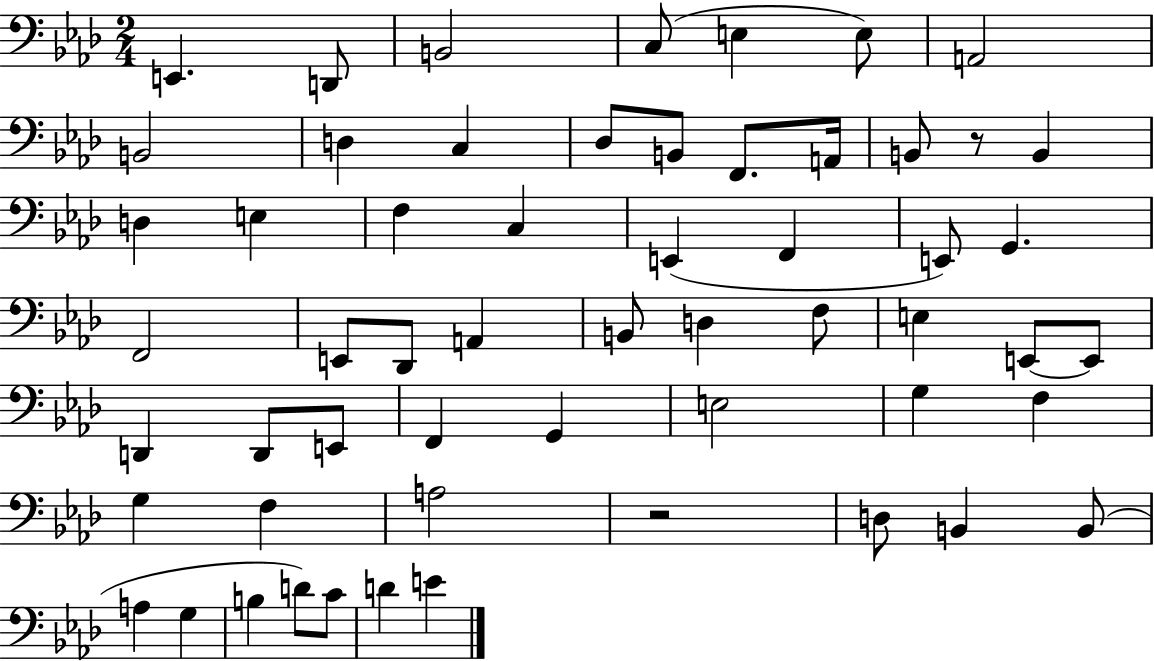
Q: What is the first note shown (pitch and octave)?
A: E2